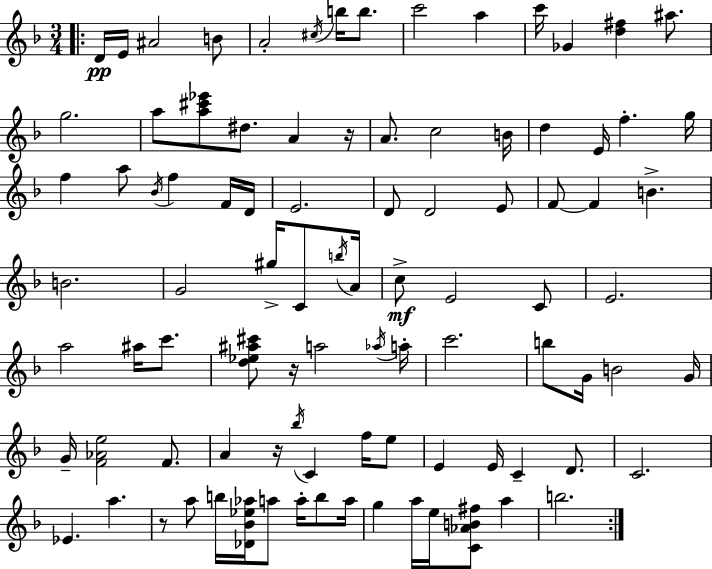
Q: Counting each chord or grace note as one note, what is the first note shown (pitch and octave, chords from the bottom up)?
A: D4